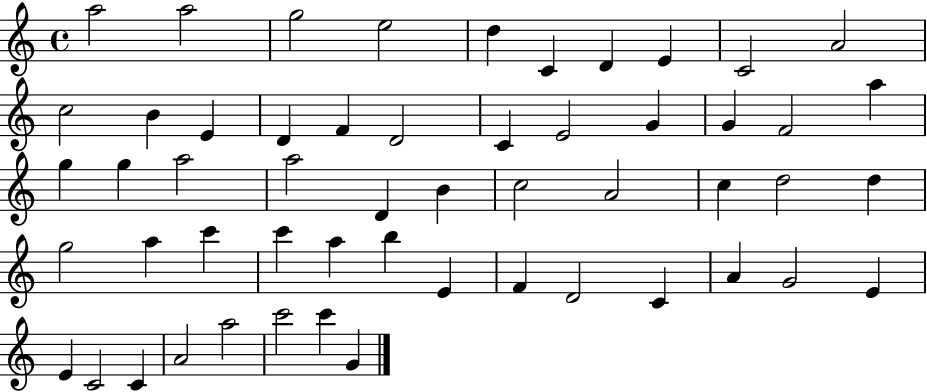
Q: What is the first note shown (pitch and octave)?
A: A5